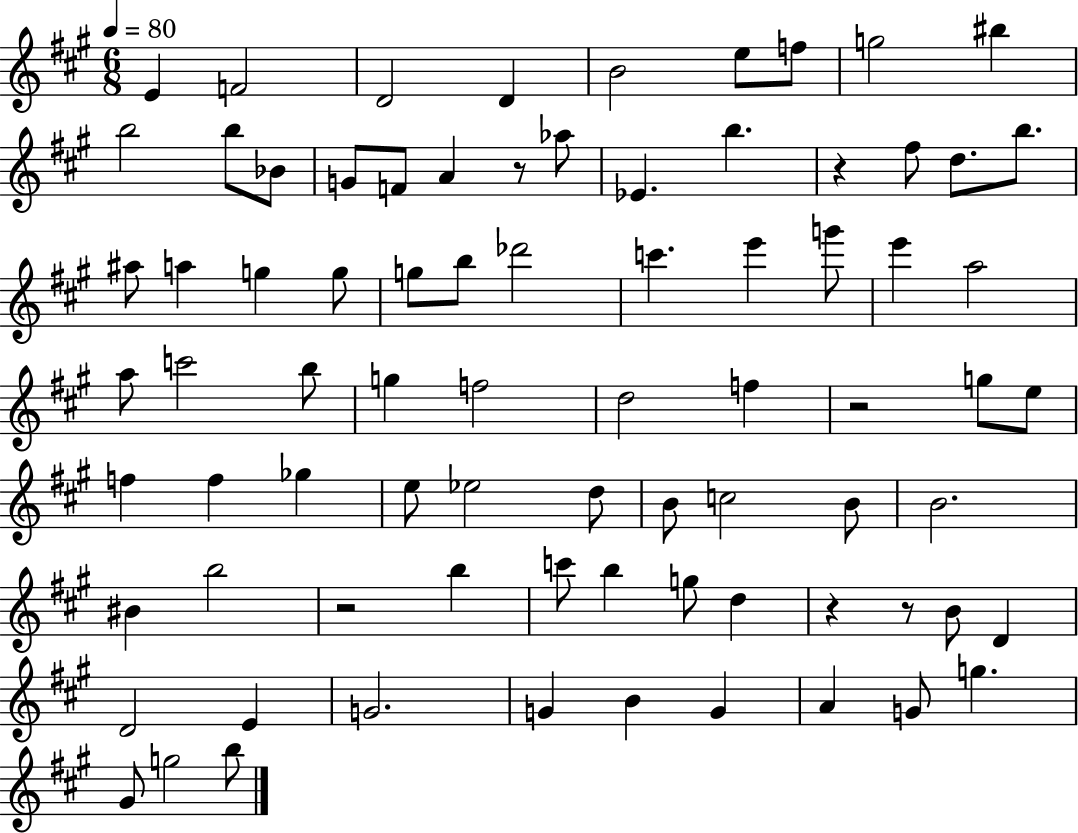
{
  \clef treble
  \numericTimeSignature
  \time 6/8
  \key a \major
  \tempo 4 = 80
  e'4 f'2 | d'2 d'4 | b'2 e''8 f''8 | g''2 bis''4 | \break b''2 b''8 bes'8 | g'8 f'8 a'4 r8 aes''8 | ees'4. b''4. | r4 fis''8 d''8. b''8. | \break ais''8 a''4 g''4 g''8 | g''8 b''8 des'''2 | c'''4. e'''4 g'''8 | e'''4 a''2 | \break a''8 c'''2 b''8 | g''4 f''2 | d''2 f''4 | r2 g''8 e''8 | \break f''4 f''4 ges''4 | e''8 ees''2 d''8 | b'8 c''2 b'8 | b'2. | \break bis'4 b''2 | r2 b''4 | c'''8 b''4 g''8 d''4 | r4 r8 b'8 d'4 | \break d'2 e'4 | g'2. | g'4 b'4 g'4 | a'4 g'8 g''4. | \break gis'8 g''2 b''8 | \bar "|."
}